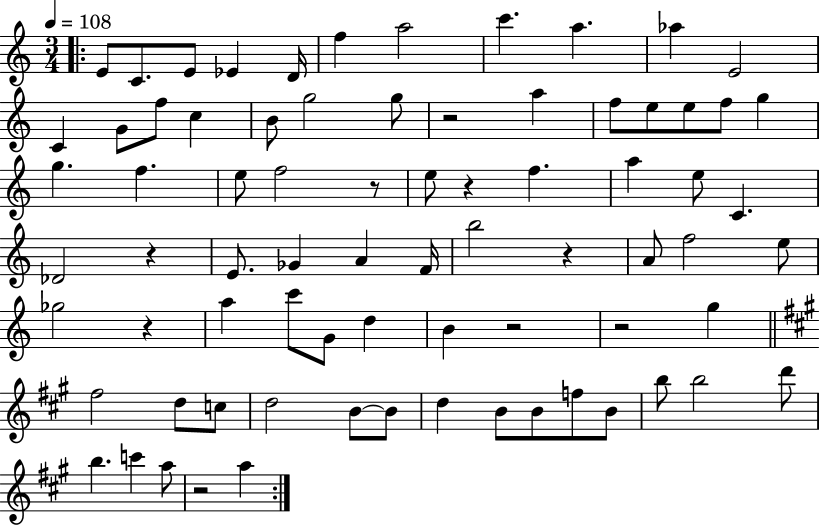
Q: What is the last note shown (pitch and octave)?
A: A5